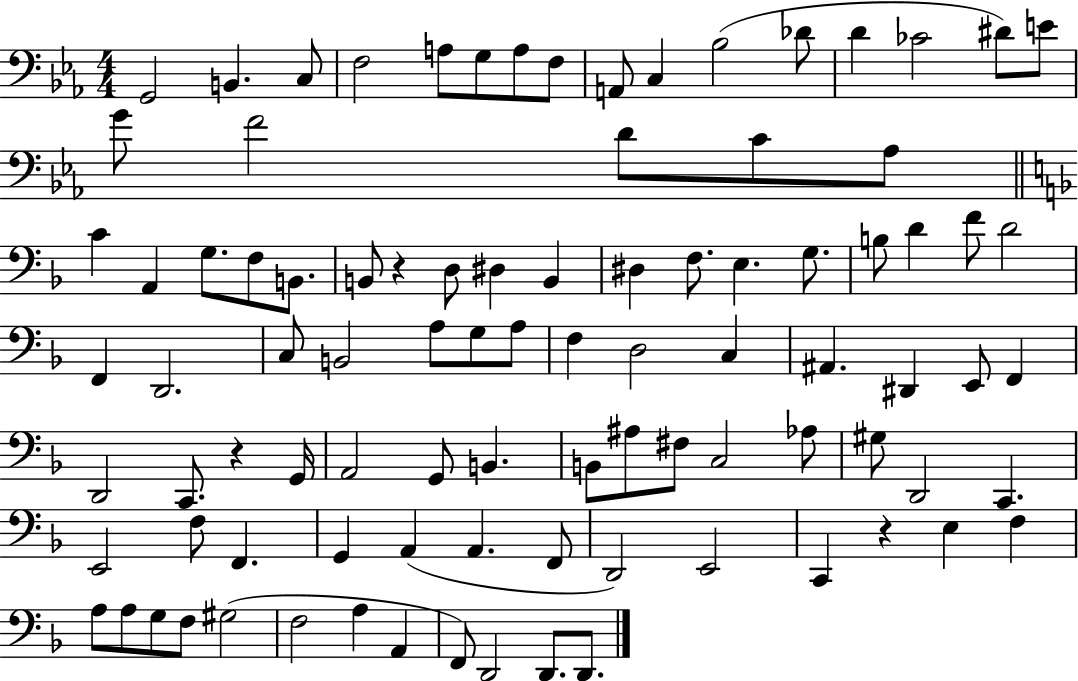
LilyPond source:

{
  \clef bass
  \numericTimeSignature
  \time 4/4
  \key ees \major
  g,2 b,4. c8 | f2 a8 g8 a8 f8 | a,8 c4 bes2( des'8 | d'4 ces'2 dis'8) e'8 | \break g'8 f'2 d'8 c'8 aes8 | \bar "||" \break \key f \major c'4 a,4 g8. f8 b,8. | b,8 r4 d8 dis4 b,4 | dis4 f8. e4. g8. | b8 d'4 f'8 d'2 | \break f,4 d,2. | c8 b,2 a8 g8 a8 | f4 d2 c4 | ais,4. dis,4 e,8 f,4 | \break d,2 c,8. r4 g,16 | a,2 g,8 b,4. | b,8 ais8 fis8 c2 aes8 | gis8 d,2 c,4. | \break e,2 f8 f,4. | g,4 a,4( a,4. f,8 | d,2) e,2 | c,4 r4 e4 f4 | \break a8 a8 g8 f8 gis2( | f2 a4 a,4 | f,8) d,2 d,8. d,8. | \bar "|."
}